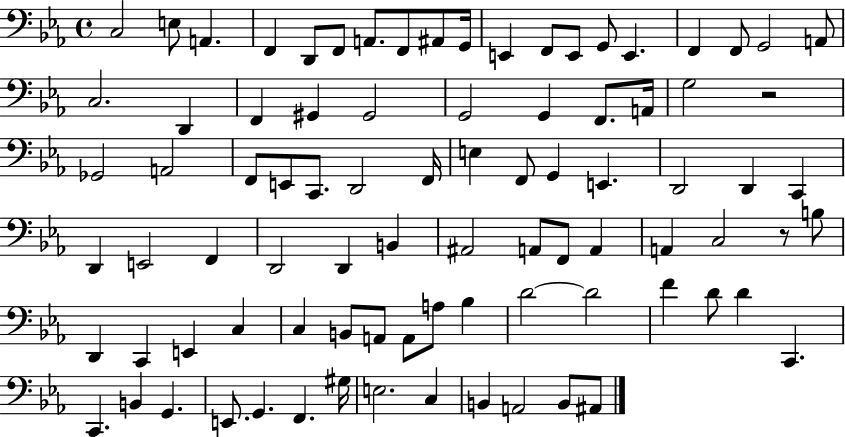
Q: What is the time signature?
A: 4/4